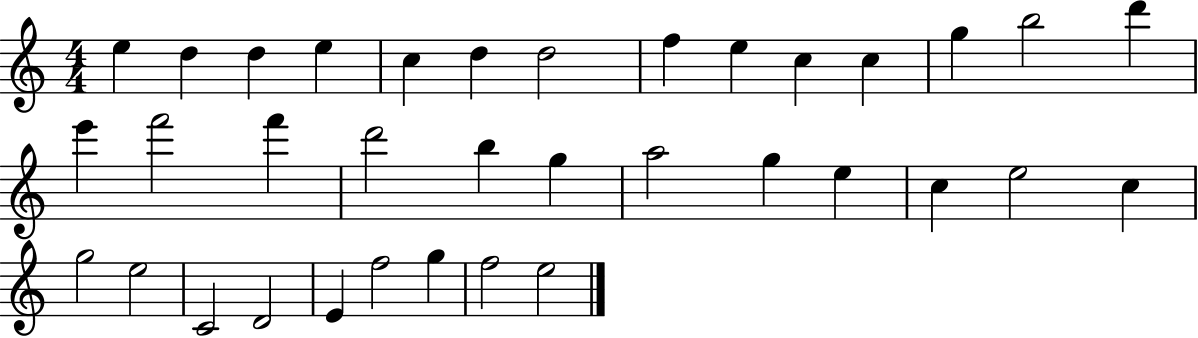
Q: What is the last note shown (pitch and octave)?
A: E5